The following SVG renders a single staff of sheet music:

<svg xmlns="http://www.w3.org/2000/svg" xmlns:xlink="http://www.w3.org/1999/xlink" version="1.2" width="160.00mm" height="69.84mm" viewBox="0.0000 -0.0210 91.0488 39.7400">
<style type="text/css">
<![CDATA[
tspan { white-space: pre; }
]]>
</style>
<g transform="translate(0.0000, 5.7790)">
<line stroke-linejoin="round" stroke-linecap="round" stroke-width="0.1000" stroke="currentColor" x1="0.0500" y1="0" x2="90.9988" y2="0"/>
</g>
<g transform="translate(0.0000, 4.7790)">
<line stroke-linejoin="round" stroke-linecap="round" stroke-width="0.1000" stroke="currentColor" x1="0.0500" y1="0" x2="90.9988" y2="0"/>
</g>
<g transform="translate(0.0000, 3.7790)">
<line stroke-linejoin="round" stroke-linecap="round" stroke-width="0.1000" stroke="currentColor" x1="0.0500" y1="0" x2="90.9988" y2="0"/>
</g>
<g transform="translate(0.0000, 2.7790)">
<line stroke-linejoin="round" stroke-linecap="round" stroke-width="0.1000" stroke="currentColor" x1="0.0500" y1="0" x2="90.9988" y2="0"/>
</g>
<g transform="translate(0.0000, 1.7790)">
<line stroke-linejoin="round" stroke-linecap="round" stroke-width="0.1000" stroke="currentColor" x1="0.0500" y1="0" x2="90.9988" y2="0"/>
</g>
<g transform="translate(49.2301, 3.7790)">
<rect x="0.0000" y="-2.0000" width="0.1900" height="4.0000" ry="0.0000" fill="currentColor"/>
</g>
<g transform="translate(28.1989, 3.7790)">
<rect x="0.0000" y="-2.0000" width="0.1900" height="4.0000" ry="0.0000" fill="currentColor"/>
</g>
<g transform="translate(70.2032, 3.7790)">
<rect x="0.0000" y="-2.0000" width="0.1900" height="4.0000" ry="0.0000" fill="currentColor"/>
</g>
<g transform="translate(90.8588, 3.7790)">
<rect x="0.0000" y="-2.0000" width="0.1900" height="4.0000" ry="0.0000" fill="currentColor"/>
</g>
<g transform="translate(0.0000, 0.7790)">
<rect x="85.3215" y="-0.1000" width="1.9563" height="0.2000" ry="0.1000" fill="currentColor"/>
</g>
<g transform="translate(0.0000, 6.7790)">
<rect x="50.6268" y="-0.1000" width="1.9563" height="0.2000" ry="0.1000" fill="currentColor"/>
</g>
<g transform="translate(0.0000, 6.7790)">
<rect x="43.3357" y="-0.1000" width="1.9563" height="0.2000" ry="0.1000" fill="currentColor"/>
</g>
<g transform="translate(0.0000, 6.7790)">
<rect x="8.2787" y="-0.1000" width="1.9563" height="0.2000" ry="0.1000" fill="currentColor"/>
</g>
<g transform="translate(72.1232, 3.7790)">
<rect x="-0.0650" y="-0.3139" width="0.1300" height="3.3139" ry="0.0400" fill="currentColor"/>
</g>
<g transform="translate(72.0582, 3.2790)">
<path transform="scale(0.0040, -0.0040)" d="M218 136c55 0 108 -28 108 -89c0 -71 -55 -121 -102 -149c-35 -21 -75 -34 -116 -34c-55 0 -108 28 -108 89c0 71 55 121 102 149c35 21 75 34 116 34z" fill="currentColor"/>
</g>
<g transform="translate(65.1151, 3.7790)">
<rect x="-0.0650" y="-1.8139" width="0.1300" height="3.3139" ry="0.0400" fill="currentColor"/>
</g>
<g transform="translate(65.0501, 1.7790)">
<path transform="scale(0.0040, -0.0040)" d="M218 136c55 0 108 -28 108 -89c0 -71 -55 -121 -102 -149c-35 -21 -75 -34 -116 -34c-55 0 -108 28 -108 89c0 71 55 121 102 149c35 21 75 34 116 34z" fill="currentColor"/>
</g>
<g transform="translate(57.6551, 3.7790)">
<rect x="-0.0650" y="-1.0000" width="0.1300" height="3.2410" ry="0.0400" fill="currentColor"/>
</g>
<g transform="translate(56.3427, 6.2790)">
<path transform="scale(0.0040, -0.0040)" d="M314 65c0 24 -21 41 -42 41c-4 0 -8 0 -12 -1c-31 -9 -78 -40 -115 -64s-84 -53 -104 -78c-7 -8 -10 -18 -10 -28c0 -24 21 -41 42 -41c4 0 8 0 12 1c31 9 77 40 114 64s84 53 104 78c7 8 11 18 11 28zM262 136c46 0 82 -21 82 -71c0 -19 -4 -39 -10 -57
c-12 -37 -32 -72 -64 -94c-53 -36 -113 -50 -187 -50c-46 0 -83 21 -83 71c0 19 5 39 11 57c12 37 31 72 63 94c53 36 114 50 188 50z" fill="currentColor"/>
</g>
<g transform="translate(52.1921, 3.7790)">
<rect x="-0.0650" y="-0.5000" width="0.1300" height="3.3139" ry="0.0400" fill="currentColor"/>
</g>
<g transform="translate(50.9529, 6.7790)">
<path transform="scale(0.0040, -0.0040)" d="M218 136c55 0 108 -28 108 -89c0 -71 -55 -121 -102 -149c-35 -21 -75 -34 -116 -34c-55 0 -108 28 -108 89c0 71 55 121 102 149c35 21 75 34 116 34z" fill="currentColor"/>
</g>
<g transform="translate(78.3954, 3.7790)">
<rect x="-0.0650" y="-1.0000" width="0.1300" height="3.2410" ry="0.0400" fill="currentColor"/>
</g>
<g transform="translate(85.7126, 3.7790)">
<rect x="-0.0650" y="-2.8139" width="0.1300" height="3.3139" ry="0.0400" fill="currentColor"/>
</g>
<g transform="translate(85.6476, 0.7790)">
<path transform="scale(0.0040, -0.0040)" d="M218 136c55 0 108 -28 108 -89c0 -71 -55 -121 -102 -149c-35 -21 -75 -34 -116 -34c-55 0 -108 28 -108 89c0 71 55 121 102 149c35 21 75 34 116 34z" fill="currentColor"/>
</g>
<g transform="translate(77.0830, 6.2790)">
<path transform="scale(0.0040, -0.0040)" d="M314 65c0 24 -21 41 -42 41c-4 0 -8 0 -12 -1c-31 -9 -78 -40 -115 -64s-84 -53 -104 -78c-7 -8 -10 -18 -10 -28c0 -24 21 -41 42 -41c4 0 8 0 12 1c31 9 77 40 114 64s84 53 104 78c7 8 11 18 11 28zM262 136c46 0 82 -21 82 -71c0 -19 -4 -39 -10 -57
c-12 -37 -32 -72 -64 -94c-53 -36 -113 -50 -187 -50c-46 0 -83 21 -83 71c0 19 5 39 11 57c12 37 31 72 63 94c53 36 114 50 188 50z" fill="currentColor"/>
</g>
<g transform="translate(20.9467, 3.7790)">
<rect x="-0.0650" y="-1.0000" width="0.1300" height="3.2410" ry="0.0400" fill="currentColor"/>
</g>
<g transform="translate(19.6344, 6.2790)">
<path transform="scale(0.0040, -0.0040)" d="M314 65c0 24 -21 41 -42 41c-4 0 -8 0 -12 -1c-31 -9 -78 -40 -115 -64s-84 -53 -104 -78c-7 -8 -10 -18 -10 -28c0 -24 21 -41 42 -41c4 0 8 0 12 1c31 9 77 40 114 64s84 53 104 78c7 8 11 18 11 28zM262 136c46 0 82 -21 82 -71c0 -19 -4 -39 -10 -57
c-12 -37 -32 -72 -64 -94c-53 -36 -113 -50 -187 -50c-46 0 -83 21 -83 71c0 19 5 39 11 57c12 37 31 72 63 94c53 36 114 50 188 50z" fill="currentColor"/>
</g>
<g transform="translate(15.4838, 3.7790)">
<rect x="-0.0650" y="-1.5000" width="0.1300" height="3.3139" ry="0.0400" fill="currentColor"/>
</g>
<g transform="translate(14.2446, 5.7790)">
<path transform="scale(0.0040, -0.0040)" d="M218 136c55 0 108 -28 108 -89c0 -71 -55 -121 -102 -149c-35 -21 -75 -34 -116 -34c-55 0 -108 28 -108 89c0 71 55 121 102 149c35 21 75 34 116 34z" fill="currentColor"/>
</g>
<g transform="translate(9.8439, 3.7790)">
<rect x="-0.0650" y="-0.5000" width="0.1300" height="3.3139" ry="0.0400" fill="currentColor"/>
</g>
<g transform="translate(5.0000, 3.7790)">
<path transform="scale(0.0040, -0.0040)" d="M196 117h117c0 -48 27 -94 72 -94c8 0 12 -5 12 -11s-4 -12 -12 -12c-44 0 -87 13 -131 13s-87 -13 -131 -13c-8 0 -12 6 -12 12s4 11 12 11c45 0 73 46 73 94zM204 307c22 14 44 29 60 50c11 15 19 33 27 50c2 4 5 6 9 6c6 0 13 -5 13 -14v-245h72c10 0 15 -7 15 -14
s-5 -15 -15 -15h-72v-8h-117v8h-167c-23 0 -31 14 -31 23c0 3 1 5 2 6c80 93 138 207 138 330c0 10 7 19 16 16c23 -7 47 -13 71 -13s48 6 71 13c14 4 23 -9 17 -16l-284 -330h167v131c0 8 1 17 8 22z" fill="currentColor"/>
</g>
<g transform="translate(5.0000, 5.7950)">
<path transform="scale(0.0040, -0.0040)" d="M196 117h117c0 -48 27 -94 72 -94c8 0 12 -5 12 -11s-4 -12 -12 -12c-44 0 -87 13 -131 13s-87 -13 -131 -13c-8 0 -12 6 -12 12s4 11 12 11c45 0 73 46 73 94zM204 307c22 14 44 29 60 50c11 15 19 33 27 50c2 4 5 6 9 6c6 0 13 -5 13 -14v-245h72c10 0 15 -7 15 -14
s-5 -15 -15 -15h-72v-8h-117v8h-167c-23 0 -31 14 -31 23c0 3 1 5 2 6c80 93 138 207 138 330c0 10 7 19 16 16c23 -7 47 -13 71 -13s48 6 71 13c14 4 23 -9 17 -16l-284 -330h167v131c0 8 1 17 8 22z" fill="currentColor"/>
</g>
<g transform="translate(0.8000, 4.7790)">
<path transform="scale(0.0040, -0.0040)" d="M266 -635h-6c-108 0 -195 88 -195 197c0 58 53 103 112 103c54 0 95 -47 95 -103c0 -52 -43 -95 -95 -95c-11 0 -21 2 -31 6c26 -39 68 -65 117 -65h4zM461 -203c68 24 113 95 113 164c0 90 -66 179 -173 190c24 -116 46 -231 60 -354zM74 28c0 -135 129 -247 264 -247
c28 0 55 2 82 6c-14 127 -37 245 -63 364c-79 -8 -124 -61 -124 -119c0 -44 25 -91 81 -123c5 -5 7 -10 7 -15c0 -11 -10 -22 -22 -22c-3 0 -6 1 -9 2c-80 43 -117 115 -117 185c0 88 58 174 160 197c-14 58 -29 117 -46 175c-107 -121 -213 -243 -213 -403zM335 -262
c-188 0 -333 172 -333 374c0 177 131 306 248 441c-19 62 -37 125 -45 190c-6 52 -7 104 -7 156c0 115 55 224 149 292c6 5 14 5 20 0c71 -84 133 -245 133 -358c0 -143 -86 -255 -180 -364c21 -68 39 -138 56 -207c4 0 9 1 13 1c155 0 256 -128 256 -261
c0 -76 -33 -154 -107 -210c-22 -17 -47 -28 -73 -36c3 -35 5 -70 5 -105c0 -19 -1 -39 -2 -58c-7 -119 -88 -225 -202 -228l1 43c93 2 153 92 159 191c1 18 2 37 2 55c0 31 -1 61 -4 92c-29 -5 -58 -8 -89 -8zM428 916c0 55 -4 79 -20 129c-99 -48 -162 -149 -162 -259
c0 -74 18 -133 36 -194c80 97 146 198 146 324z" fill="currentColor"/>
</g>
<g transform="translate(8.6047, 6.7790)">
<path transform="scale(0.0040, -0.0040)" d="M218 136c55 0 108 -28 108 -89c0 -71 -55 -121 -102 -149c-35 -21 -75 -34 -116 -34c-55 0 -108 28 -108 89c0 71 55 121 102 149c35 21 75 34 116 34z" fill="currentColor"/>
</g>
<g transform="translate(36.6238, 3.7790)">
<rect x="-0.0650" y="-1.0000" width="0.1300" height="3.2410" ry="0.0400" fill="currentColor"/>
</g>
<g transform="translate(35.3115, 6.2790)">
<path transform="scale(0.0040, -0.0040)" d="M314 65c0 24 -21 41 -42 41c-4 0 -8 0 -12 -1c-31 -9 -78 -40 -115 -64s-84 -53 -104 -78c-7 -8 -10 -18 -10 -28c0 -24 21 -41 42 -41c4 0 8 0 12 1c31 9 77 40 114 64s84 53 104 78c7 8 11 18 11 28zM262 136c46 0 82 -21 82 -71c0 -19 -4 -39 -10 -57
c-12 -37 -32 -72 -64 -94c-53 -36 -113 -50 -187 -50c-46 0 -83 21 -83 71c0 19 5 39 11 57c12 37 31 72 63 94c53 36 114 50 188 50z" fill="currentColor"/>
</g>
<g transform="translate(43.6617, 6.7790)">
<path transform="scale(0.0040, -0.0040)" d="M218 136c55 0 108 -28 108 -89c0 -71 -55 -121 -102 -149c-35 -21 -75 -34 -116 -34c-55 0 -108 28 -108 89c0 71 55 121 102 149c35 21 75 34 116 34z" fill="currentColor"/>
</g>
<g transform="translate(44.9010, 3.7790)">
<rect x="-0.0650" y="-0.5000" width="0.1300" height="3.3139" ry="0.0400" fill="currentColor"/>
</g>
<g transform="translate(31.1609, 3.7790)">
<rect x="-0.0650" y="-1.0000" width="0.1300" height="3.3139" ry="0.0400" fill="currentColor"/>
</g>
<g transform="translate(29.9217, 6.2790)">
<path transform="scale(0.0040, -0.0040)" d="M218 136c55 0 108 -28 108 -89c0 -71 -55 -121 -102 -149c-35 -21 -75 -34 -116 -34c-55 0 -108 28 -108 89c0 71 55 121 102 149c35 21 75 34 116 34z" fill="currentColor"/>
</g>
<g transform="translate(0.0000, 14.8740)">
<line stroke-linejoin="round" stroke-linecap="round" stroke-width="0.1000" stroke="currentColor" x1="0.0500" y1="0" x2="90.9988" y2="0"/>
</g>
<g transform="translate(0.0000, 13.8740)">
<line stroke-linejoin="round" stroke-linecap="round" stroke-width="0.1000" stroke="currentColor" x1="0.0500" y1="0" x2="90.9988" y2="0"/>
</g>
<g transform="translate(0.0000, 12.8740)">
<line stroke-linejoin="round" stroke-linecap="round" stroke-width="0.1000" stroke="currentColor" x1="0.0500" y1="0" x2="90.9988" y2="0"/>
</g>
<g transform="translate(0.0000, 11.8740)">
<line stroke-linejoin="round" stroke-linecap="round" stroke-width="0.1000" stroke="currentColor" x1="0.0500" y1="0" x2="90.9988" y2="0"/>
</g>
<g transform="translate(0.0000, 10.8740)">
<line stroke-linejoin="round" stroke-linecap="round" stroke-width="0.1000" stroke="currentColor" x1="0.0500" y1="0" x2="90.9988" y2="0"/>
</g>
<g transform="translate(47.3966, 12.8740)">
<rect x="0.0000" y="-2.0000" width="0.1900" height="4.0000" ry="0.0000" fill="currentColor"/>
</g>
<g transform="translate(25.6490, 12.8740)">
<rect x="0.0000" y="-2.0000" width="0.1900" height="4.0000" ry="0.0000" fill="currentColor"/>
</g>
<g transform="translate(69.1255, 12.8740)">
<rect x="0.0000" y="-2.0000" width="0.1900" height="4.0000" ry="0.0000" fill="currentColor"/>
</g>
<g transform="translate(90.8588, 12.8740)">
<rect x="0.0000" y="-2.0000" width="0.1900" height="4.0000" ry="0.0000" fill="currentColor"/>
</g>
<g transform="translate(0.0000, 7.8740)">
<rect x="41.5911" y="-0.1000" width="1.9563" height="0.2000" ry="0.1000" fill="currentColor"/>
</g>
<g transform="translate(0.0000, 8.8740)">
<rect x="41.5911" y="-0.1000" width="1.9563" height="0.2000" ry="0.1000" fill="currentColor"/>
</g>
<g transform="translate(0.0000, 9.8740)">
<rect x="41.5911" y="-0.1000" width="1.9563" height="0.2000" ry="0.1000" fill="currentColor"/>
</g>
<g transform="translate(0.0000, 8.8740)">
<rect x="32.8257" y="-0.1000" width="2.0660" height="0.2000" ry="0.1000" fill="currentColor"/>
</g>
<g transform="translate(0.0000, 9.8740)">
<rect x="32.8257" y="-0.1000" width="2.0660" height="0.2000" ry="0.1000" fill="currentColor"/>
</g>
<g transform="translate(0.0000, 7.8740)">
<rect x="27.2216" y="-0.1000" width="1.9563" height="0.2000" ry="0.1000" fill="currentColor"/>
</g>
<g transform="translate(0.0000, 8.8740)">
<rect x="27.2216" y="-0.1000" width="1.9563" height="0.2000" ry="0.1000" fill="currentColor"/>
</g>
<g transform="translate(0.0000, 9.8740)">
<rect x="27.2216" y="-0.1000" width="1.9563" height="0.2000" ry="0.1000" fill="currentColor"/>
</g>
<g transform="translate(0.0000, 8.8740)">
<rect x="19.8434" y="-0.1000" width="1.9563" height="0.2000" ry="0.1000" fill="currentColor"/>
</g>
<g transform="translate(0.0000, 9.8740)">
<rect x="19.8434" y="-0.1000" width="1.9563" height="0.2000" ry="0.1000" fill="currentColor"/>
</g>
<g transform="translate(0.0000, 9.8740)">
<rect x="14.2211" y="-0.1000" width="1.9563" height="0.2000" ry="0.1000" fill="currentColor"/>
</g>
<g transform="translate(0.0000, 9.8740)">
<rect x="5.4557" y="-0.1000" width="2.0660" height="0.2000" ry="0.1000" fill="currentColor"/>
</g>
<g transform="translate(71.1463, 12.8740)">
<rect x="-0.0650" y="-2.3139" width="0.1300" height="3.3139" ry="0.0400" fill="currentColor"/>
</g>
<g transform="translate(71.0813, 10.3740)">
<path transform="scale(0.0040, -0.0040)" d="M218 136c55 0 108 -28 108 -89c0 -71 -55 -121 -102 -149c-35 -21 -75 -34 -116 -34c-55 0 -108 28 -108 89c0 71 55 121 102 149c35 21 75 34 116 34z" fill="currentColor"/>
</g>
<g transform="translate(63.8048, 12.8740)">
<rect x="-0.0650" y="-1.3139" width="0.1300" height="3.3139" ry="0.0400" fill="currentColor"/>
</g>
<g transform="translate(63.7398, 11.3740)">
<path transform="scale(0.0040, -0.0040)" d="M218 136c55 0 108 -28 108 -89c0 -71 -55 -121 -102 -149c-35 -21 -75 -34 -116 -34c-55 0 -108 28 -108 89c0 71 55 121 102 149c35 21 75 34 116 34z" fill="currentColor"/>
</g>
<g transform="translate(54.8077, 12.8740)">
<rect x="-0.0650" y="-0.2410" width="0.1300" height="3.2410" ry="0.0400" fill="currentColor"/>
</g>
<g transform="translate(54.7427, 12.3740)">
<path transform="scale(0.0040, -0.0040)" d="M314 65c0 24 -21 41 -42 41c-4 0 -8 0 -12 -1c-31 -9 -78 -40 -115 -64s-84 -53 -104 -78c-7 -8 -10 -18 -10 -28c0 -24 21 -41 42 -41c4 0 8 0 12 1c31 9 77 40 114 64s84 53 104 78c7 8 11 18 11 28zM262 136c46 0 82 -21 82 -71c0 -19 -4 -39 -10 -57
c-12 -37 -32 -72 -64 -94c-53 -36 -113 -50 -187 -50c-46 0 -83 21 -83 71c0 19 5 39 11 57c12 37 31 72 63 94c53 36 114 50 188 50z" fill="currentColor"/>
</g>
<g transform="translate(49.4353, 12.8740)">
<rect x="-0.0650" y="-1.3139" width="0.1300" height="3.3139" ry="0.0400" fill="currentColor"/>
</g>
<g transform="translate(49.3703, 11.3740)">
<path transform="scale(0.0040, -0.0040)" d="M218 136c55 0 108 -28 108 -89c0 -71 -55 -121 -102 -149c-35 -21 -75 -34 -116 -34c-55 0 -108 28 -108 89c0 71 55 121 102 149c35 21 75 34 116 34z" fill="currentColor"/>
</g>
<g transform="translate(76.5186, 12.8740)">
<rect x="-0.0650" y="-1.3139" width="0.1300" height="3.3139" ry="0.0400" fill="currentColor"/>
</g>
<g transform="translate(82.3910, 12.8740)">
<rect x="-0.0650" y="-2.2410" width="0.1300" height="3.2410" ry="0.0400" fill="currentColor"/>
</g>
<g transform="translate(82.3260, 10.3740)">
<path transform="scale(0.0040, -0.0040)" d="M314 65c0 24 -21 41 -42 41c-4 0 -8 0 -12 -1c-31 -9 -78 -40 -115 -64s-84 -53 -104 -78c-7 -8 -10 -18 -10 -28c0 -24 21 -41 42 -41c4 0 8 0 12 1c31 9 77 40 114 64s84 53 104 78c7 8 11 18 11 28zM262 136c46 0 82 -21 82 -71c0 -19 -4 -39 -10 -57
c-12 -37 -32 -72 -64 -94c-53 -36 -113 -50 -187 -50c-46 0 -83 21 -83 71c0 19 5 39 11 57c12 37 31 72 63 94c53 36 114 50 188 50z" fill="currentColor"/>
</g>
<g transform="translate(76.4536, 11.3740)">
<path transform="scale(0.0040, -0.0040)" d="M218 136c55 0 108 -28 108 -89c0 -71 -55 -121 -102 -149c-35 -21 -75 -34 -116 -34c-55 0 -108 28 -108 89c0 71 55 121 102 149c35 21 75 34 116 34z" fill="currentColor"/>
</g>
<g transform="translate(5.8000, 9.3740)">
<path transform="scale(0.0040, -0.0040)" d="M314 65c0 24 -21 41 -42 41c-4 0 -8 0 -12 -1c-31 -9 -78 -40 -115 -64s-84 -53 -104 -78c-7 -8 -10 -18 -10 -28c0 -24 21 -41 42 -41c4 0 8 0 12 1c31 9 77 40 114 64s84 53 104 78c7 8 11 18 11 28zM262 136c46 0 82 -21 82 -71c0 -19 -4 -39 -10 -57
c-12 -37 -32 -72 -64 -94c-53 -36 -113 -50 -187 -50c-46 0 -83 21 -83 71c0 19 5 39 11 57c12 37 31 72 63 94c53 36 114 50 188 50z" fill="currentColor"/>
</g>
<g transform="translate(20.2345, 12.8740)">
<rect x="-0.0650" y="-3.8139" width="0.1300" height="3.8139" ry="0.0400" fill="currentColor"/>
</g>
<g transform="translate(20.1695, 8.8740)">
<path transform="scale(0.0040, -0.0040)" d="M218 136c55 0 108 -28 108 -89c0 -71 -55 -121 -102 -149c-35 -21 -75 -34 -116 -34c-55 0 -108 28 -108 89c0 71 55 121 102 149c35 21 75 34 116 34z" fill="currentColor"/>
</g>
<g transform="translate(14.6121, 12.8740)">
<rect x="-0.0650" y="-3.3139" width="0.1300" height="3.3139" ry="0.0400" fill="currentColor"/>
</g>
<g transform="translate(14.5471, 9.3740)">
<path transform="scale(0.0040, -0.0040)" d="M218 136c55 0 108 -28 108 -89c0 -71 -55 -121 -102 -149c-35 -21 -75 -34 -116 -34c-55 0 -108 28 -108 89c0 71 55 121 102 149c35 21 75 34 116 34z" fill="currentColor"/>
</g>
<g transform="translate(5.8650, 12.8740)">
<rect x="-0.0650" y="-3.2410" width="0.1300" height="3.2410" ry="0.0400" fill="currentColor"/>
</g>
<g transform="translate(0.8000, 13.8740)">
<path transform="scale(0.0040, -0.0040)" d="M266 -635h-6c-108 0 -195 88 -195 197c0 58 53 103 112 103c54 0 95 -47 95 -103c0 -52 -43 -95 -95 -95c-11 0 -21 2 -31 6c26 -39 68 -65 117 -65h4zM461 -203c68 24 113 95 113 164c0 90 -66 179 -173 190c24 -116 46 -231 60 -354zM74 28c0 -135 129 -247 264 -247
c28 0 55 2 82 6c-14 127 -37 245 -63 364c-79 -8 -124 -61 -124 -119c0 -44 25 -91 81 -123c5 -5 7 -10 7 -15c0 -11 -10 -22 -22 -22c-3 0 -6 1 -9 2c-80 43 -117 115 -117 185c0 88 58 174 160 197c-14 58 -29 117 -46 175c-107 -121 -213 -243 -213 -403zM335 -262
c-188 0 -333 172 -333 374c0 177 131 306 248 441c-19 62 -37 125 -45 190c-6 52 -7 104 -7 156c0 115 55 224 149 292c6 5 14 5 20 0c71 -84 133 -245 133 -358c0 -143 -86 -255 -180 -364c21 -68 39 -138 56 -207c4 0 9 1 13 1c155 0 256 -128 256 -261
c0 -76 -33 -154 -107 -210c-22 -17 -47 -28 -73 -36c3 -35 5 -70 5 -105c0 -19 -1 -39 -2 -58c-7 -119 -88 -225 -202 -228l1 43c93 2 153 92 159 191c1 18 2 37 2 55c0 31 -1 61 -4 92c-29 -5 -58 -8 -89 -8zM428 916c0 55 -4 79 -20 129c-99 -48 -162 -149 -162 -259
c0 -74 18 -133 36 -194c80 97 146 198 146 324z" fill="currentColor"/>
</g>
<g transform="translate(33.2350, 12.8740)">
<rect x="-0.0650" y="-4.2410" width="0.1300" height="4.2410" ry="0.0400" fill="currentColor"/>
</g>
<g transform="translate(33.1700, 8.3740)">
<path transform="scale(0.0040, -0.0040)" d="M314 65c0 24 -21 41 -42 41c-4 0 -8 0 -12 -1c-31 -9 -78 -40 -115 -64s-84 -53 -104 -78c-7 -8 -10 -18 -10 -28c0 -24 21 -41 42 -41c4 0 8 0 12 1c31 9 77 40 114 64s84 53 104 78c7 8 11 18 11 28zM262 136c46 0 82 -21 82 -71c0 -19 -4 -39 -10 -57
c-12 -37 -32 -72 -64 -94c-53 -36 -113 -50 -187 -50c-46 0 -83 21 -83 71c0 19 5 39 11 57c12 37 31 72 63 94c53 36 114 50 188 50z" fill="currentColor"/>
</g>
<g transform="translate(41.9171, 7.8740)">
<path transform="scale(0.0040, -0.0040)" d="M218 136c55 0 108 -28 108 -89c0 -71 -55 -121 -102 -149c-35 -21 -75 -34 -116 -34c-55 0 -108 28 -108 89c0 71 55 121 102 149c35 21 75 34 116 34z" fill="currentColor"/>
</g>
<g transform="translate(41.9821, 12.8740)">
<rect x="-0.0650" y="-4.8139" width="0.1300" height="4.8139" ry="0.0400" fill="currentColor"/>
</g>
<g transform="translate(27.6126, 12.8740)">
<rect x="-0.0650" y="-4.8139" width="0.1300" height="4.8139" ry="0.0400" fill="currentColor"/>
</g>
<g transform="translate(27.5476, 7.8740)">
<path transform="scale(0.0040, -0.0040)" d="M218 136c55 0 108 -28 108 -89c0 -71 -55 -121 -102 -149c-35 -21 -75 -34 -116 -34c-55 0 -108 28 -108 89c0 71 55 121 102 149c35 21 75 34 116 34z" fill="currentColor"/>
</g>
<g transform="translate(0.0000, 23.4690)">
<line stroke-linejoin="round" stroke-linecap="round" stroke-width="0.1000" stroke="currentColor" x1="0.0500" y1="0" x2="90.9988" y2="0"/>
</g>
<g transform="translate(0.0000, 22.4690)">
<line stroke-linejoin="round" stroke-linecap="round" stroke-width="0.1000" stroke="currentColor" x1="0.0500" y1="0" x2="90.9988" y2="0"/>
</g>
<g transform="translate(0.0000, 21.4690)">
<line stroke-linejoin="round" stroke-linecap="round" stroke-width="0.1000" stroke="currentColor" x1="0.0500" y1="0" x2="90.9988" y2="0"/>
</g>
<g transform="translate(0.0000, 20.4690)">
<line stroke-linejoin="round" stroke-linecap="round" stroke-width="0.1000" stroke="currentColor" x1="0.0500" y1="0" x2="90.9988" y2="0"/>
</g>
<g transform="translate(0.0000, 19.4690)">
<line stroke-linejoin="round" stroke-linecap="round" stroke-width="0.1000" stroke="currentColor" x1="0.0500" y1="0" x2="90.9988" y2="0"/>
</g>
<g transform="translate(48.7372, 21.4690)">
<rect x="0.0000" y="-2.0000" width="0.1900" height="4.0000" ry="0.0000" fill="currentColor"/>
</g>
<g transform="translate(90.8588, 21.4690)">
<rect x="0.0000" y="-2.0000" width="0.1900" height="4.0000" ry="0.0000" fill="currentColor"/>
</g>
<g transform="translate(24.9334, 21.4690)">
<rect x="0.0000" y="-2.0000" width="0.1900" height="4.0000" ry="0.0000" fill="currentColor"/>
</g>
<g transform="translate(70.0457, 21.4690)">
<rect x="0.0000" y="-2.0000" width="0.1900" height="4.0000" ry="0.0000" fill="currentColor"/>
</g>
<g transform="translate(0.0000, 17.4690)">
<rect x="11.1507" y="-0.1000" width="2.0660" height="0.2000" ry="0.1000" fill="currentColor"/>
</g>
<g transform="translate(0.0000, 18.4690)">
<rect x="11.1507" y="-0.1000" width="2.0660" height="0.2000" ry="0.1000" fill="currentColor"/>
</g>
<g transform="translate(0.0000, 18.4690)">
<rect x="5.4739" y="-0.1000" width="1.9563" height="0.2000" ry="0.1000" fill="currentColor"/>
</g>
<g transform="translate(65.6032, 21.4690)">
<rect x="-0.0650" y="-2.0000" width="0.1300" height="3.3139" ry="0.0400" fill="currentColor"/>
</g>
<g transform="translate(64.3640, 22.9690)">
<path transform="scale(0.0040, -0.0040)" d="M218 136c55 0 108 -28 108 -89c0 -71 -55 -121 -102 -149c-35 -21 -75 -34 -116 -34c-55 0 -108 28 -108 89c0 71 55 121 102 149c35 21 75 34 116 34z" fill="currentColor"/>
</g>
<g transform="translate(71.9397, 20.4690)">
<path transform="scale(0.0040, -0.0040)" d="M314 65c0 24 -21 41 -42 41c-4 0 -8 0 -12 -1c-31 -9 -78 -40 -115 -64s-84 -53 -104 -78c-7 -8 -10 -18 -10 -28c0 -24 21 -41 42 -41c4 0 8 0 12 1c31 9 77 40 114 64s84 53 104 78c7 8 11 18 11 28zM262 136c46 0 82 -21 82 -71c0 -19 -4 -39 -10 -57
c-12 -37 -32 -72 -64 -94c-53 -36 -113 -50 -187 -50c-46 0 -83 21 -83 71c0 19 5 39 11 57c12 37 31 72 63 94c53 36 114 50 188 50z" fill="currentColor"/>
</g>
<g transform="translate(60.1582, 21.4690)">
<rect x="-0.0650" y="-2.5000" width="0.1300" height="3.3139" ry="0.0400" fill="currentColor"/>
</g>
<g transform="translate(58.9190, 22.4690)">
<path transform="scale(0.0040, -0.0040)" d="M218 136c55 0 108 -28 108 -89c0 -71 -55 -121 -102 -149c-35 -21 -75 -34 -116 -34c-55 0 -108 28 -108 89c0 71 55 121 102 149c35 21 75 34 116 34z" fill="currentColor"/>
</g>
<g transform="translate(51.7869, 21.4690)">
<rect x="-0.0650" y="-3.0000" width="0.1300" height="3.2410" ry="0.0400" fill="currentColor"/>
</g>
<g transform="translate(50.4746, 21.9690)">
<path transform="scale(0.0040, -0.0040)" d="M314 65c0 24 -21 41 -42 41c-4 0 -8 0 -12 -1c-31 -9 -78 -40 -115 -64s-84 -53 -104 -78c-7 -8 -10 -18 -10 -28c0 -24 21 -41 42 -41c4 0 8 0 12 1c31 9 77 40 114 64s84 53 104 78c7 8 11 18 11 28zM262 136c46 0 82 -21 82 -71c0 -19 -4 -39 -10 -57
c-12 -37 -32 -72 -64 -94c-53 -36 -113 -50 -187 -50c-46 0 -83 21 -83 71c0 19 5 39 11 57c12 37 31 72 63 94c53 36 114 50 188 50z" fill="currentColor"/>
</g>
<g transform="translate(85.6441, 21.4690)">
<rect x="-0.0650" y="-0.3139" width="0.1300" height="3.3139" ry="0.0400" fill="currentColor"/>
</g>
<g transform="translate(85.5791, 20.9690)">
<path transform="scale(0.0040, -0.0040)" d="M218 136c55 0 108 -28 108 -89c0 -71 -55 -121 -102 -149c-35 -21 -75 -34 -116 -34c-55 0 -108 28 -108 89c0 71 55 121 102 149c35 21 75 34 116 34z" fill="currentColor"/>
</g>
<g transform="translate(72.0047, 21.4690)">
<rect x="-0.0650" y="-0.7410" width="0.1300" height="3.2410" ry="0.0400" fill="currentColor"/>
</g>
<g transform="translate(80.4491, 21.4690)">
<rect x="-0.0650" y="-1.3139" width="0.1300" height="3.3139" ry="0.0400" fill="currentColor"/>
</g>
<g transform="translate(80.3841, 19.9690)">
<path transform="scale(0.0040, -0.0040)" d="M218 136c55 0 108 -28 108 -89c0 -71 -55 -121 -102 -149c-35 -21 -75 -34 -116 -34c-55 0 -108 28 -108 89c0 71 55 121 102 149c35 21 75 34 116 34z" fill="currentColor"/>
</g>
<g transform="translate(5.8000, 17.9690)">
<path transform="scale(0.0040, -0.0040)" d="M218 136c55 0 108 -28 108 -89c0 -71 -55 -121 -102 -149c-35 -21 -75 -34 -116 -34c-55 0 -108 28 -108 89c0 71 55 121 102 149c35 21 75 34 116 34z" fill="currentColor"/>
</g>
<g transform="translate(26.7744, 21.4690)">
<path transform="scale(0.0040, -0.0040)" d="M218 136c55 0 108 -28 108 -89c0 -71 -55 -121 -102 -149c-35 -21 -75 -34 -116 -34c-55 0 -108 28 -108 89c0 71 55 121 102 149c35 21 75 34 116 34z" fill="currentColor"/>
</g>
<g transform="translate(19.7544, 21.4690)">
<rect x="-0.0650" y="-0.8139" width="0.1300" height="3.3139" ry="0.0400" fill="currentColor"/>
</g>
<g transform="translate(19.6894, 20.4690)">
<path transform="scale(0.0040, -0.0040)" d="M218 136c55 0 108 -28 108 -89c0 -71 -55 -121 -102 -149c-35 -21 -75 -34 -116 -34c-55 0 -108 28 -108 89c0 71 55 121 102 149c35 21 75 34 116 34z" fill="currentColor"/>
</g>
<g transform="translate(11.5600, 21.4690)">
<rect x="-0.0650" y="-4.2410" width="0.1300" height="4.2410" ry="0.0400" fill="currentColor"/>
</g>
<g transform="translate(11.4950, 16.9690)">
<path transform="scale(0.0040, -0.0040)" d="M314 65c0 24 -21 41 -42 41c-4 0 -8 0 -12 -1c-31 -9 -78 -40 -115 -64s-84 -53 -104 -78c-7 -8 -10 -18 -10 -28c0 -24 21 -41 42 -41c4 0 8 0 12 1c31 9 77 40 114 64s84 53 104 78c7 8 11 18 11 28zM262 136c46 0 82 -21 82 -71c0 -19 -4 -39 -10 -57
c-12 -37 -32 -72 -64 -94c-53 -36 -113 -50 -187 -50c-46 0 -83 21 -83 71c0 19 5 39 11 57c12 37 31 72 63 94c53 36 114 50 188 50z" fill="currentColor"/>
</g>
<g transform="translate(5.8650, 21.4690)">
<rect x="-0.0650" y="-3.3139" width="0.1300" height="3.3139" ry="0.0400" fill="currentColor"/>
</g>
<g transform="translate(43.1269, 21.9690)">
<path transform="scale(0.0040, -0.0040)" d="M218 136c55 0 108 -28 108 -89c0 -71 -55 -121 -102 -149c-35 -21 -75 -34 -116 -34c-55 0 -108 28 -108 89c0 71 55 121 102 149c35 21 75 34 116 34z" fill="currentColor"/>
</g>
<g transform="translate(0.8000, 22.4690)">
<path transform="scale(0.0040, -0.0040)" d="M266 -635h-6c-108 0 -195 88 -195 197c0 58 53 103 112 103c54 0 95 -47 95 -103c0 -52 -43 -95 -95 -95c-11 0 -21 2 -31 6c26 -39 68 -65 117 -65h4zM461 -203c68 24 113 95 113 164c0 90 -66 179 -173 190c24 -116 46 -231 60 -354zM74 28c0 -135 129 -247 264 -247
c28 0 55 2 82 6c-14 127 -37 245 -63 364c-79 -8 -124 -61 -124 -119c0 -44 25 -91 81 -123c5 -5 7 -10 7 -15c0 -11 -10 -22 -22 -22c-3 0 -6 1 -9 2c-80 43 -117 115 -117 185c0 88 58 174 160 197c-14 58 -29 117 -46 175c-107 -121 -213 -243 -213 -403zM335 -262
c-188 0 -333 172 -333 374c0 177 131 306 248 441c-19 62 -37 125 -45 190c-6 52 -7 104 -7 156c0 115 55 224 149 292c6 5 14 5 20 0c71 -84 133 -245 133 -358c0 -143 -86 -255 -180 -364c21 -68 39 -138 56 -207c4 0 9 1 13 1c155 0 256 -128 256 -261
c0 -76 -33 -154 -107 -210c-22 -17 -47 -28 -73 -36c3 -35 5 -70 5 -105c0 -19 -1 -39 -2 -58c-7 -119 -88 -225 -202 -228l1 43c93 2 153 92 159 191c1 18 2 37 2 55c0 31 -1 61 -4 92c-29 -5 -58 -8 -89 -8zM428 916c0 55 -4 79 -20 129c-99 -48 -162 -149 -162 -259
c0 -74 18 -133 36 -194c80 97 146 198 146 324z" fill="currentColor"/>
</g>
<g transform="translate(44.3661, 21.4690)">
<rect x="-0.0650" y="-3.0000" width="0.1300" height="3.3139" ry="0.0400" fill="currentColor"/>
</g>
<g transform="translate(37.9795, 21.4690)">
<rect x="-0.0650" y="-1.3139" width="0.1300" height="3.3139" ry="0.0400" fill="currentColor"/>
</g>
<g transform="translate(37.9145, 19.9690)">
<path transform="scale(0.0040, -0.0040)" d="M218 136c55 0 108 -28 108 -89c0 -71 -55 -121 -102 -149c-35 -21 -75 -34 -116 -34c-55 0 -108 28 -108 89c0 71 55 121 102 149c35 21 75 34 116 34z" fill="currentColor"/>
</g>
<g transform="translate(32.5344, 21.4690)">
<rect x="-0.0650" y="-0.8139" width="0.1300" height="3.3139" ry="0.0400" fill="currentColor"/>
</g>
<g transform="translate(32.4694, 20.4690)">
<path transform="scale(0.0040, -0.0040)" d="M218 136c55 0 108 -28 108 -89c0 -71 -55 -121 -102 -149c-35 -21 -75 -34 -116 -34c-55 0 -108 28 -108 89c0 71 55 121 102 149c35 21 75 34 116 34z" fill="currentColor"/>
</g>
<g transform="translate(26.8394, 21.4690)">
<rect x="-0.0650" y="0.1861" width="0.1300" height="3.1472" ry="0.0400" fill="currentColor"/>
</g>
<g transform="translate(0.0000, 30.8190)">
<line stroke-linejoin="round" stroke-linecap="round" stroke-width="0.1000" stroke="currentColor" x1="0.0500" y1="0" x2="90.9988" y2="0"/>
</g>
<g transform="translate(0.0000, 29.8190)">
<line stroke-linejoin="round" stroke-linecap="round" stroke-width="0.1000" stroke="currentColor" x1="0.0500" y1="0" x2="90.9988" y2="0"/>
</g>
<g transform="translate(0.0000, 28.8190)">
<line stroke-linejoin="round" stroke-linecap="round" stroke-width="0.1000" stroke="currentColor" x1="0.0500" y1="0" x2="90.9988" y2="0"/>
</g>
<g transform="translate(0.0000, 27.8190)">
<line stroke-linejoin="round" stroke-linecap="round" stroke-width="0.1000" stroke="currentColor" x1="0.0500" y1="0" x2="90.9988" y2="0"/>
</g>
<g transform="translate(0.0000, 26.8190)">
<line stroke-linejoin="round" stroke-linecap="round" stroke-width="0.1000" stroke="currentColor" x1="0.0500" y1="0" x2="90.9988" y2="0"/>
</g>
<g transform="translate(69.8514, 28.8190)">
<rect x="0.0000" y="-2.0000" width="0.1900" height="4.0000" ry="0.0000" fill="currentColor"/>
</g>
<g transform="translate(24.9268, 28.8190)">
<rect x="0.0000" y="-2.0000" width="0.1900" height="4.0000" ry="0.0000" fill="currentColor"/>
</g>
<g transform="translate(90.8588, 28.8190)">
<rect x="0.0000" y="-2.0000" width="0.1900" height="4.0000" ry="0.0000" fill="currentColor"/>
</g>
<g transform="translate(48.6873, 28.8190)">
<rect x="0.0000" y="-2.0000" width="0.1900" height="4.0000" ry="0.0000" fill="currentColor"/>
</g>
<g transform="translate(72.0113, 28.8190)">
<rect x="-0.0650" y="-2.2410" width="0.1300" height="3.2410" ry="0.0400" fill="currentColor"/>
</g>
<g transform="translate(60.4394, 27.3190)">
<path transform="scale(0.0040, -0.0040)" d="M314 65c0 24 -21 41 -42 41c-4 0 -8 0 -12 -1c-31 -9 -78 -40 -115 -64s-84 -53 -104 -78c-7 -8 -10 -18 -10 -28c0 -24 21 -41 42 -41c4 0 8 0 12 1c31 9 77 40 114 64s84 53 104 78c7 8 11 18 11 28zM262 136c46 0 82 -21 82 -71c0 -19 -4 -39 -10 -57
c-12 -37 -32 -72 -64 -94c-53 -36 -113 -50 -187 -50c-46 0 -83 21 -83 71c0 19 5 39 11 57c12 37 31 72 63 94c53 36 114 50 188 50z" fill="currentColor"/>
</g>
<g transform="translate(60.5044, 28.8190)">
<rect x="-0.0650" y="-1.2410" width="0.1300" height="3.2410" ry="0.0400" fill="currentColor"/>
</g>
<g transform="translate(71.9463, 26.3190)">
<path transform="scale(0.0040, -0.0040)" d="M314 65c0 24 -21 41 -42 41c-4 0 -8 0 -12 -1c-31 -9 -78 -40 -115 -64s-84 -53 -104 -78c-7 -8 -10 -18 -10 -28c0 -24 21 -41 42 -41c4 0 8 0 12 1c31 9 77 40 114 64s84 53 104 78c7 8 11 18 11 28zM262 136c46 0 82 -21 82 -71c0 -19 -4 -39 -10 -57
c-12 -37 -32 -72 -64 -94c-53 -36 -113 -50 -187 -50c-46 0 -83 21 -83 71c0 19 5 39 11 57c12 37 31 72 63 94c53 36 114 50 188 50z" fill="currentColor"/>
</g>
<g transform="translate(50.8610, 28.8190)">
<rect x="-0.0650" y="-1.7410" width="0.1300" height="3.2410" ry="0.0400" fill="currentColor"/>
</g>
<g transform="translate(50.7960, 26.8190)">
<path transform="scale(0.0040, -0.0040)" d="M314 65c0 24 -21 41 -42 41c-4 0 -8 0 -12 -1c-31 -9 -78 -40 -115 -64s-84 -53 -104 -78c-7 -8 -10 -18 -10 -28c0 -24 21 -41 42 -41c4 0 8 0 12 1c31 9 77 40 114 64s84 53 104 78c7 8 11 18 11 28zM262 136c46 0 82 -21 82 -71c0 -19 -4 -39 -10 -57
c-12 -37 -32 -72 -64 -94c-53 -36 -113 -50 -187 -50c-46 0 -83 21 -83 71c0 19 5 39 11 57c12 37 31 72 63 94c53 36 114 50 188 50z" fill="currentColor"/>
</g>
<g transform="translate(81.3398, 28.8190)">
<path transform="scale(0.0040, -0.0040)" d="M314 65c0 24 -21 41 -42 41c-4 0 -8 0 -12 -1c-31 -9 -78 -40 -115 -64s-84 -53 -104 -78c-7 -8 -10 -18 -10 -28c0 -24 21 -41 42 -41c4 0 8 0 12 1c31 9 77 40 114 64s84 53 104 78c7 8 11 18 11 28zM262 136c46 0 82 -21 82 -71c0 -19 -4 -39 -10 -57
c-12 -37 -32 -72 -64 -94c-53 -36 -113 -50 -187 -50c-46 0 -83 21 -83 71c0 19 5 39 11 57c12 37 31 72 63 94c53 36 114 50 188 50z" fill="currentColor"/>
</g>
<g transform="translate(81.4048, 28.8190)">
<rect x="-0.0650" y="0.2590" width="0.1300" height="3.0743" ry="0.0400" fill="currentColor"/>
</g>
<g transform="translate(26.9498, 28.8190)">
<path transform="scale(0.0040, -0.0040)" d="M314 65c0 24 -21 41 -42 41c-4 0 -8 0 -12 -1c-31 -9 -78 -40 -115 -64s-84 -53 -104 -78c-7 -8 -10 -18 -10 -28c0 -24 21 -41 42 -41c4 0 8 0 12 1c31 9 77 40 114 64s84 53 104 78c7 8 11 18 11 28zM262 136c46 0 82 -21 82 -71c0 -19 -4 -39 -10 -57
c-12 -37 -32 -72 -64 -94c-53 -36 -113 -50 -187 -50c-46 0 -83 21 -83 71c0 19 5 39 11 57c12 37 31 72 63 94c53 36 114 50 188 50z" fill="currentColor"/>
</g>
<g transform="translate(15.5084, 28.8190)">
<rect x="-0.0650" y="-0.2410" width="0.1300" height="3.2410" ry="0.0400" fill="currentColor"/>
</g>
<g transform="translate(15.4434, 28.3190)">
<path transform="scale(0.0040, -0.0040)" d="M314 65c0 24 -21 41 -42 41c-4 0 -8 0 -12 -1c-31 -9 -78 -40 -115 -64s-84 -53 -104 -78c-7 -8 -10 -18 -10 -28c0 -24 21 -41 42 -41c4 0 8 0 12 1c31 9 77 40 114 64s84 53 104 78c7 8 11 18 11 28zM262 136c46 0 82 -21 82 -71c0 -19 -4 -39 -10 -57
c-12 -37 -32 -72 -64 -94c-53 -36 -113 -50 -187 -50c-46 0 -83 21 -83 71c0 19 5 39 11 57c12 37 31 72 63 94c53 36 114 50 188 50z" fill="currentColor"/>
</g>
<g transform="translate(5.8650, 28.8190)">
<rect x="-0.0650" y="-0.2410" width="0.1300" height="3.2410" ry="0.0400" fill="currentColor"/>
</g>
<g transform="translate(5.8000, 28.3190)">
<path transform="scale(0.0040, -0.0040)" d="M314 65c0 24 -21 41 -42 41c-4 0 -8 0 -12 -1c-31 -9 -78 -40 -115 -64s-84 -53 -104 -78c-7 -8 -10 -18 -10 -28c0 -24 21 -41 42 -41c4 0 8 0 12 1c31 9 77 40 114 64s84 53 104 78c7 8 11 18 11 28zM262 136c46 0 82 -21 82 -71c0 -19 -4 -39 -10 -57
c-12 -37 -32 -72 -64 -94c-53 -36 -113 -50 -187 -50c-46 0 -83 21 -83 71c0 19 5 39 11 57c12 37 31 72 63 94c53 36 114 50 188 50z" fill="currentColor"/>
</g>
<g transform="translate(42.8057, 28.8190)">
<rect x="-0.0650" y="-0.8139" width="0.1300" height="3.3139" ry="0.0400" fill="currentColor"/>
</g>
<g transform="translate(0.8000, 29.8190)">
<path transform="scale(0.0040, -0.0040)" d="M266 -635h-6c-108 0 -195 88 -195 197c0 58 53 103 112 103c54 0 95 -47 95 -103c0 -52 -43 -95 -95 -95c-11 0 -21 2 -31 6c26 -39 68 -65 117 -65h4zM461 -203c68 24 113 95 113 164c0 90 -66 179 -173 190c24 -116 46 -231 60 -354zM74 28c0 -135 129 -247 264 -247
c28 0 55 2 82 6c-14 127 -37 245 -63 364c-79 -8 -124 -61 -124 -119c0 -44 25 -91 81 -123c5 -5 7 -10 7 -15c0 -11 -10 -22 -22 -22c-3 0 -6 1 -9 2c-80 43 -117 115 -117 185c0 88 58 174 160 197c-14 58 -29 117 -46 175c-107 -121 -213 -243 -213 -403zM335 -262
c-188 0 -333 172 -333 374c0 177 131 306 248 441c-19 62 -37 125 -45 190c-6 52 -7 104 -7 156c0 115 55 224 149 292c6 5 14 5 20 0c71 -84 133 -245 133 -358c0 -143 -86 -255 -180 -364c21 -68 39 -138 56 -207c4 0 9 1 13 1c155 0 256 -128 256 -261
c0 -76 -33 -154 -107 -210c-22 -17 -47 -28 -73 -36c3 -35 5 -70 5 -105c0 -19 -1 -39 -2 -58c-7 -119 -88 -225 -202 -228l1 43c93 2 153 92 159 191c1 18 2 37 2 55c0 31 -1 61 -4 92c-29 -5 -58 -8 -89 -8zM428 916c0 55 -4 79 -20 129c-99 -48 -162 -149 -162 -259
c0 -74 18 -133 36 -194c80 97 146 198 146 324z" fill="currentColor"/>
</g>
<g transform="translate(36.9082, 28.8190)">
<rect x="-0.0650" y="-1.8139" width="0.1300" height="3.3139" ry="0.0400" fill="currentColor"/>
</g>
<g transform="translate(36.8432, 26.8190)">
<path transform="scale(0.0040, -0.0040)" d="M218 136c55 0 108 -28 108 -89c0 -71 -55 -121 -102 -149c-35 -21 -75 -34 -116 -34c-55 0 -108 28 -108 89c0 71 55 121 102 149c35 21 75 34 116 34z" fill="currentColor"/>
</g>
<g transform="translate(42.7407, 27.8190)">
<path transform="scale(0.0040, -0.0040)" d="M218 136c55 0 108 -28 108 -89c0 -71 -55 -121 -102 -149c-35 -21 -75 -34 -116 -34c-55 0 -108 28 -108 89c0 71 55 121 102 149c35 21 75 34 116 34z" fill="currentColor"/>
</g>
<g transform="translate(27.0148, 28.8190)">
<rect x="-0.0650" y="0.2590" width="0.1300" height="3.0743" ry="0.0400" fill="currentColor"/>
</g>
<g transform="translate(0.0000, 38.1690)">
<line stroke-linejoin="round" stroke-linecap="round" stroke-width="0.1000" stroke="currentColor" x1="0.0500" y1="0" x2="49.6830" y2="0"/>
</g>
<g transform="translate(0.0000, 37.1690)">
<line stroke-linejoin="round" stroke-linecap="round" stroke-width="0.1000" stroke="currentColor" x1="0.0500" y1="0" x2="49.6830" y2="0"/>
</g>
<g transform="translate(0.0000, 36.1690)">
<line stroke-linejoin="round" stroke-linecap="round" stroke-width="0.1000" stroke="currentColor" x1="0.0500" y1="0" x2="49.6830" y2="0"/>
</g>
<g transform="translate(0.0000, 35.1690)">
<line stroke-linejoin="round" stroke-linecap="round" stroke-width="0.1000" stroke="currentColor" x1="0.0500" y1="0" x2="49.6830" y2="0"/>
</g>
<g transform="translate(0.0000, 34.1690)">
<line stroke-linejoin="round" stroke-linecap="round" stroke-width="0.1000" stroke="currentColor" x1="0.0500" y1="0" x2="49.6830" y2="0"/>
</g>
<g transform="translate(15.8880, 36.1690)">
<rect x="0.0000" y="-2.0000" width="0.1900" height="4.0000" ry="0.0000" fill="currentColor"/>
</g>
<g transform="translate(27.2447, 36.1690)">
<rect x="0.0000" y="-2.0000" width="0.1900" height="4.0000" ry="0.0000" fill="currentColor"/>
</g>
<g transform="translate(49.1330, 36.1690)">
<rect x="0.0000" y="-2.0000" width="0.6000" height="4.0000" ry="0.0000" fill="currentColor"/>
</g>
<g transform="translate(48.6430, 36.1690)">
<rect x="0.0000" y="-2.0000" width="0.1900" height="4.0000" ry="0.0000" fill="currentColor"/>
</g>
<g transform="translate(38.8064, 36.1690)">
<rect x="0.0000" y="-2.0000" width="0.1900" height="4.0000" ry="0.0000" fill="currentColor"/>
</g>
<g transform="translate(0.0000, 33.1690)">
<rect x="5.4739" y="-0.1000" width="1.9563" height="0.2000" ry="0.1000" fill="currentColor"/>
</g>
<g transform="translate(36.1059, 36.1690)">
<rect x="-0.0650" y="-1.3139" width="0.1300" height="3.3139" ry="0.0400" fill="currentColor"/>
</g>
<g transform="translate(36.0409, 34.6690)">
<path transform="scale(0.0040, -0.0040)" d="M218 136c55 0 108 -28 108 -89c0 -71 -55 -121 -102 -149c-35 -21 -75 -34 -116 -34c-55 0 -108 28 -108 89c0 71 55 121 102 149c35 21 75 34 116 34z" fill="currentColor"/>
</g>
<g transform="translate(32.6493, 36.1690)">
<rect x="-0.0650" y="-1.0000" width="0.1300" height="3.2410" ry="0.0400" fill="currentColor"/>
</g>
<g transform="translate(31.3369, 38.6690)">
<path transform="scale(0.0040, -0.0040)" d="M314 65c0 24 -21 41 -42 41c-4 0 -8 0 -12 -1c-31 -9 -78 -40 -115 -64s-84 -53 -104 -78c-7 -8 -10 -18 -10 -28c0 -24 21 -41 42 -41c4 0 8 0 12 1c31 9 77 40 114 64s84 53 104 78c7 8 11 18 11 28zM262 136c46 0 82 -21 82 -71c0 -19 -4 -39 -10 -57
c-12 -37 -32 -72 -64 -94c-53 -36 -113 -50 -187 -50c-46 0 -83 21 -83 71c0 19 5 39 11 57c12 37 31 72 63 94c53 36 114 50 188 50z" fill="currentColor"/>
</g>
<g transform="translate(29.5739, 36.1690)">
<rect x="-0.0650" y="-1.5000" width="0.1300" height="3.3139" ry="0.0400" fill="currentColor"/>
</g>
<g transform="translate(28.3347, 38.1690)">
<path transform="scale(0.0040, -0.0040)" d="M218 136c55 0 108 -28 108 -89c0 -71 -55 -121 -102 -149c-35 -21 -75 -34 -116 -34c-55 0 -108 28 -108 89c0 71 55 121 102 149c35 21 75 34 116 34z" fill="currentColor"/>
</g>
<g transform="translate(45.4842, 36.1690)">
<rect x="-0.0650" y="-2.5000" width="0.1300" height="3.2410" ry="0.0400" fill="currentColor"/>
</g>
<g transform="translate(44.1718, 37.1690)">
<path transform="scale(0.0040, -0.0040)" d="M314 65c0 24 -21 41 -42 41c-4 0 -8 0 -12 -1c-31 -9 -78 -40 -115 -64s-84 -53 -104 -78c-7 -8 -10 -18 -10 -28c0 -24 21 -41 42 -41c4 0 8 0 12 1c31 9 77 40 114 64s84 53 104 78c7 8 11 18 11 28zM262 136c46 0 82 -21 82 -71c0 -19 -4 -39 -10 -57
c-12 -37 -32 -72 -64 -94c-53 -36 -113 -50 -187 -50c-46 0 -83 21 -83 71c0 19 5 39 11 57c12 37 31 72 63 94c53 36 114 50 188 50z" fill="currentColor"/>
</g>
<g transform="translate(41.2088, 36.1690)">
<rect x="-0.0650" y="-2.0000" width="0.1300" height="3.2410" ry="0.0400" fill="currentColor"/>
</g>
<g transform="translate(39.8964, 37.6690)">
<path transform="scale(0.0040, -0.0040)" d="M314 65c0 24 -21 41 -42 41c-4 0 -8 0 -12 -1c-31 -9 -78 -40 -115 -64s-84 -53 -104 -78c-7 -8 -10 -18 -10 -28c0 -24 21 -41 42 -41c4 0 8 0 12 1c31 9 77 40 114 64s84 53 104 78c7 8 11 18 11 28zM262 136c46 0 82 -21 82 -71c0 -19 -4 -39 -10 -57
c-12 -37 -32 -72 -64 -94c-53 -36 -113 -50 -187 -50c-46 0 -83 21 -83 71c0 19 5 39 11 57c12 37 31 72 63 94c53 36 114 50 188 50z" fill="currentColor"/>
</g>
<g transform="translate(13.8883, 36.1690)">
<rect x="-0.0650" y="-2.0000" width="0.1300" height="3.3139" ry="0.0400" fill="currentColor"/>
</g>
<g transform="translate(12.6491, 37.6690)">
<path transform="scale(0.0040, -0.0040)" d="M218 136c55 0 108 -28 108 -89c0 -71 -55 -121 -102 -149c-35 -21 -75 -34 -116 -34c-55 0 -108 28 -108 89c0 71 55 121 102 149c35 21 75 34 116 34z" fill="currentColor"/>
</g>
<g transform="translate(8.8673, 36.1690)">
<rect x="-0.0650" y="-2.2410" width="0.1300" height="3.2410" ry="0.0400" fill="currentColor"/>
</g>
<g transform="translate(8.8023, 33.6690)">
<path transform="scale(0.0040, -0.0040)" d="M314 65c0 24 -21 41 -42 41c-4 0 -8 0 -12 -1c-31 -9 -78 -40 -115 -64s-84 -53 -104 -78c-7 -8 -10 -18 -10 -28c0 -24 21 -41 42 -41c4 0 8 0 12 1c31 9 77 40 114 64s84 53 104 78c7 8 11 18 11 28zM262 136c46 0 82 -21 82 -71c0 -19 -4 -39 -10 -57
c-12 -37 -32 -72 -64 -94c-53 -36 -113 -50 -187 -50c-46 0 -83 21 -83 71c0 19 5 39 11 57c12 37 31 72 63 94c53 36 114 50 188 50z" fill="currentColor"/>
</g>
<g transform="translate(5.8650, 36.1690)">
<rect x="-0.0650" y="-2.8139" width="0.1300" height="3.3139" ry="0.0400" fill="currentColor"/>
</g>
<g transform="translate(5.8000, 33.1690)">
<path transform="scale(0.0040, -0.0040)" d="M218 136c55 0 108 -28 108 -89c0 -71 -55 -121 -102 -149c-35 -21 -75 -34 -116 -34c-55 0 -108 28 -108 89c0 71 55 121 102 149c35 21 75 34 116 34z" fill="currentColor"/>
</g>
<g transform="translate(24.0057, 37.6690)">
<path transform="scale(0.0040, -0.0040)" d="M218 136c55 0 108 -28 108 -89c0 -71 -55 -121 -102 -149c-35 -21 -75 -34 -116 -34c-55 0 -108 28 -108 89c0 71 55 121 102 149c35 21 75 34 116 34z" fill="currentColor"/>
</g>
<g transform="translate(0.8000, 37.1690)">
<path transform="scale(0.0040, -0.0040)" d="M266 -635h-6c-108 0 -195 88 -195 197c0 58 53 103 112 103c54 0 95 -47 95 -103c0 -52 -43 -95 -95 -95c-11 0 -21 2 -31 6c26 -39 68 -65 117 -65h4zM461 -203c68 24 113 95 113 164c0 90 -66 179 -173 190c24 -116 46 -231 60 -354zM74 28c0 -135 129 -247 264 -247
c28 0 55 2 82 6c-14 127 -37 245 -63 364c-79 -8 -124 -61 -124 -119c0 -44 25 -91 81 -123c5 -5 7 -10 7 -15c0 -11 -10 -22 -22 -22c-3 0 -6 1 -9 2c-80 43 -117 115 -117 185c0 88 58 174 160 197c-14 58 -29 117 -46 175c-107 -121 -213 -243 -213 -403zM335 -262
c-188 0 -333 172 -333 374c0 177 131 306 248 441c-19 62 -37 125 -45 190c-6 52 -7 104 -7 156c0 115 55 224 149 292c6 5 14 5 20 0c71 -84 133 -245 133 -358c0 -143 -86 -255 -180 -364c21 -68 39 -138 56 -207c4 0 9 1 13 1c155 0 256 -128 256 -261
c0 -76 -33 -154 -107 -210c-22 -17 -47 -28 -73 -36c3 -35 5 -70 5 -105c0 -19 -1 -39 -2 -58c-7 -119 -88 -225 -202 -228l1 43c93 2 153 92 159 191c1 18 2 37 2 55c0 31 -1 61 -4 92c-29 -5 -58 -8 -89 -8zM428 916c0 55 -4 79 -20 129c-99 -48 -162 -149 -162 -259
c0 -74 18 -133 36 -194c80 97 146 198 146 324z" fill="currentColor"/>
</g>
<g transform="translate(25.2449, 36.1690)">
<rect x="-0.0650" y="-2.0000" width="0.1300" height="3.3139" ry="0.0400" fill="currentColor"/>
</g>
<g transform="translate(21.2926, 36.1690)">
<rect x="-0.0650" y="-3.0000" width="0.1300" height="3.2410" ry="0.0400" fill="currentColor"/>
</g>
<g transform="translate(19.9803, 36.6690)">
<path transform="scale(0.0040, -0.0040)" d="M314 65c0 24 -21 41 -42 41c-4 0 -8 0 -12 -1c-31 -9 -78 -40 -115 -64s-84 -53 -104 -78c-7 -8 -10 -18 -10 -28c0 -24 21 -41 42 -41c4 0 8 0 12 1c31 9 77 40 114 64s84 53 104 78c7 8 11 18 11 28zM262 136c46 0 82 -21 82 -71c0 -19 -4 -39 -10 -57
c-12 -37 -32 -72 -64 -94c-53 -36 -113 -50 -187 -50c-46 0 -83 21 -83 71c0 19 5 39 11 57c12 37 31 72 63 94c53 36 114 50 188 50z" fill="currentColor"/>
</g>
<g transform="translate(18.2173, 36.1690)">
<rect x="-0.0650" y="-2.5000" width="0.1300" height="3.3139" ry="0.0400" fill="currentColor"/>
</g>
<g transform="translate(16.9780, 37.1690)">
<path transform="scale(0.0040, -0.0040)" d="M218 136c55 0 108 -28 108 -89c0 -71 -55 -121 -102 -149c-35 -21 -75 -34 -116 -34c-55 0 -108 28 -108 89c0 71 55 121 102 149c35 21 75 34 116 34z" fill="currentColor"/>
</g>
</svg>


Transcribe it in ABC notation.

X:1
T:
M:4/4
L:1/8
K:C
C2 E2 D4 | D2 D4 C2 | C2 D4 f2 | c2 D4 a2 |
b4 b2 c'2 | e'2 d'4 e'2 | e2 c4 e2 | g2 e2 g4 |
b2 d'4 d2 | B2 d2 e2 A2 | A4 G2 F2 | d4 e2 c2 |
c4 c4 | B4 f2 d2 | f4 e4 | g4 B4 |
a2 g4 F2 | G2 A4 F2 | E2 D4 e2 | F4 G4 |]